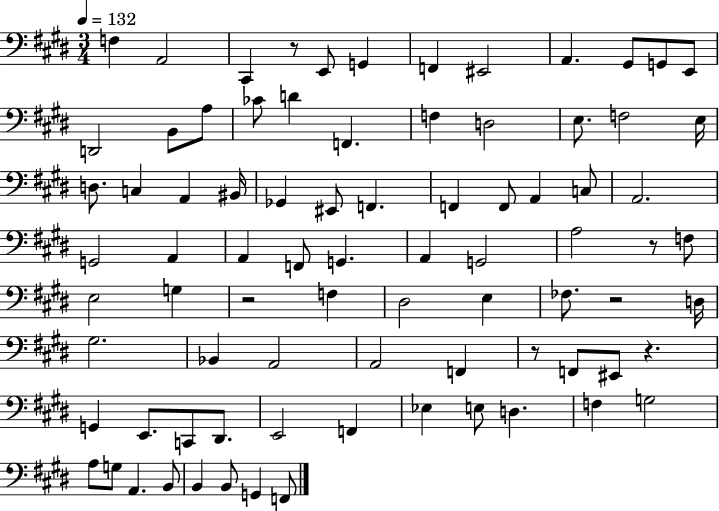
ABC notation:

X:1
T:
M:3/4
L:1/8
Q:1/4=132
K:E clef=bass
=F,2 A,,4 | C,,2 z E,, =G,,2 | =F,,2 ^E,,4 | A,,3 G,, =G,, E,, |
=D,,4 B,, A, | _C =D2 =F,,3 | =F,2 =D,4 | E,3/2 =F,4 E,/2 |
=D,3/2 =C,2 A,,2 ^B,,/2 | _G,,2 ^E,, =F,,3 | =F,,2 =F,, A,,2 =C, | A,,6 |
=G,,4 A,,2 | A,,2 =F,, =G,,3 | A,,2 =G,,4 | A,4 z =F, |
E,4 =G,2 | z4 =F,2 | D,4 E,2 | _F,3/2 z4 =D,/2 |
G,6 | _B,,2 A,,4 | A,,4 =F,,2 | z =F,, ^E,, z3 |
=G,,2 E,,3/2 =C,, D,,3/2 | E,,4 =F,,2 | _E,2 =E, =D,3 | =F,2 =G,4 |
A, =G, A,,3 B,, | B,,2 B,, =G,,2 =F,, |]